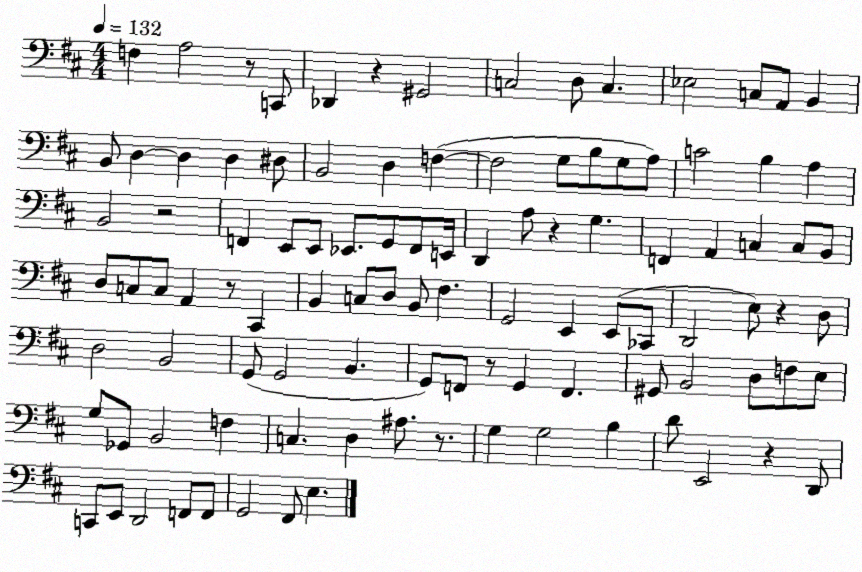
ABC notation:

X:1
T:
M:4/4
L:1/8
Q:1/4=132
K:D clef=bass
=F,2 A,4 z =C,, | _D,,2 z2 ^G,,4 | =C,4 D, =C,3 | _E,4 =C, A,, B,,2 |
B,, D,2- D,2 D,2 ^D, | B,,4 D,2 (=F,2- | =F,4 G, B, G, A,) | =C4 B,2 A,2 |
B,,4 z4 | =F,,2 E,, E,, _E,,3/2 G,, =F,, =E,,/2 | D,,2 A, z2 G,3 | =F,,2 A,,2 =C,2 =C, B,, |
D, =C, =C, A,,2 z ^C,,2 | B,,2 =C, D, B,, F,3 | G,,4 E,,2 (E,, _C,, | D,,4 E,) z2 D, |
D,4 B,,4 | (G,, G,,4 B,,3 | G,,) =F,, z G,,2 =F,,3 | ^G,, B,,4 D, =F, E, |
G, _G,, B,,4 =F,2 | =C,3 D,2 ^A,3/2 z3/2 | G,2 G,4 B,2 | D E,,4 z2 D,, |
=C,, E,, D,,4 =F,, =F,, | G,,4 F,, E,3 |]